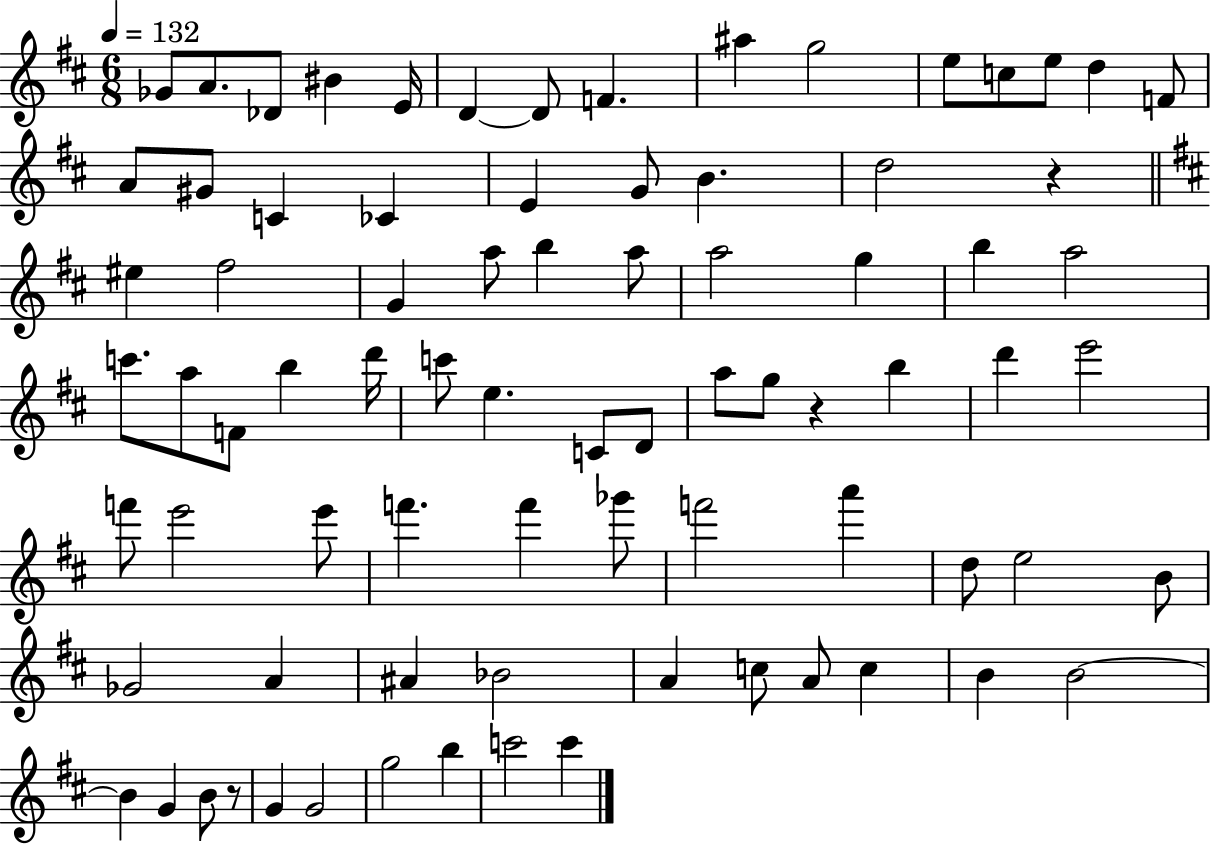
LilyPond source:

{
  \clef treble
  \numericTimeSignature
  \time 6/8
  \key d \major
  \tempo 4 = 132
  ges'8 a'8. des'8 bis'4 e'16 | d'4~ d'8 f'4. | ais''4 g''2 | e''8 c''8 e''8 d''4 f'8 | \break a'8 gis'8 c'4 ces'4 | e'4 g'8 b'4. | d''2 r4 | \bar "||" \break \key b \minor eis''4 fis''2 | g'4 a''8 b''4 a''8 | a''2 g''4 | b''4 a''2 | \break c'''8. a''8 f'8 b''4 d'''16 | c'''8 e''4. c'8 d'8 | a''8 g''8 r4 b''4 | d'''4 e'''2 | \break f'''8 e'''2 e'''8 | f'''4. f'''4 ges'''8 | f'''2 a'''4 | d''8 e''2 b'8 | \break ges'2 a'4 | ais'4 bes'2 | a'4 c''8 a'8 c''4 | b'4 b'2~ | \break b'4 g'4 b'8 r8 | g'4 g'2 | g''2 b''4 | c'''2 c'''4 | \break \bar "|."
}